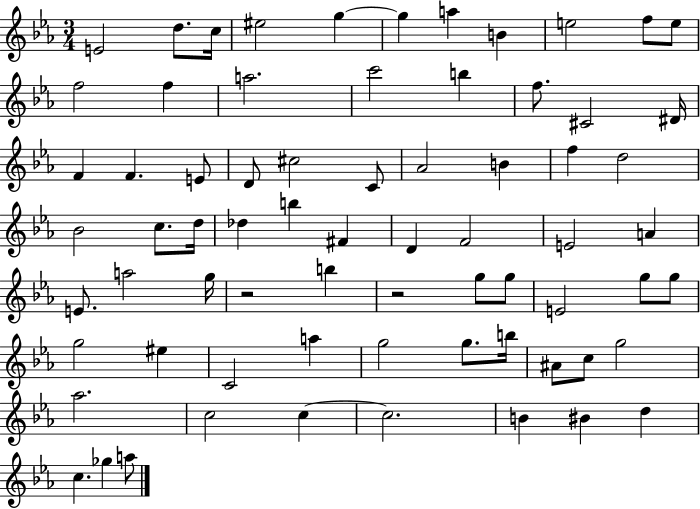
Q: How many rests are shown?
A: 2